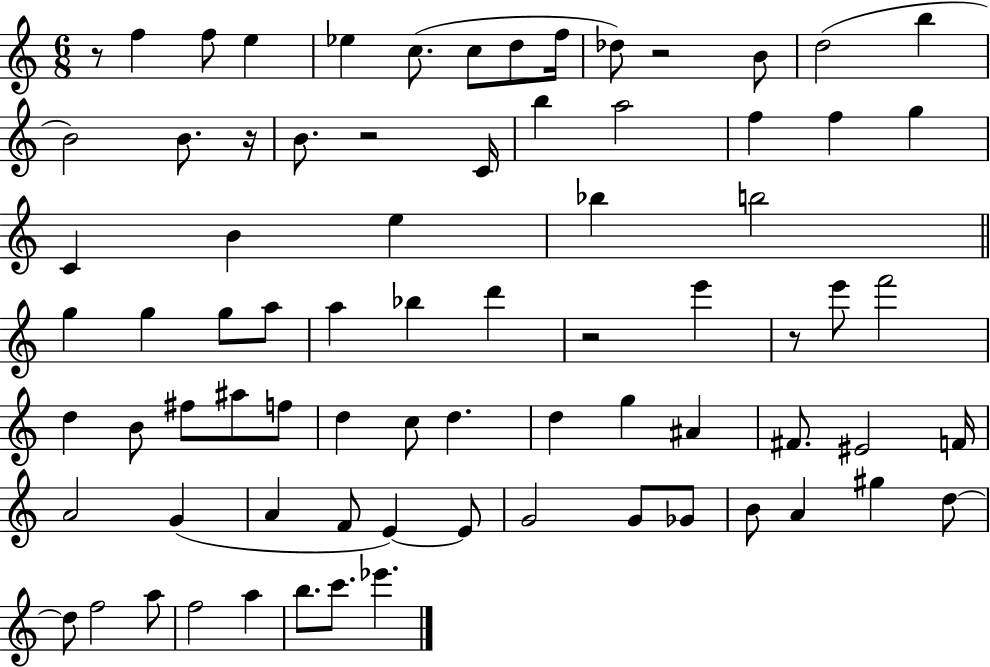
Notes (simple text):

R/e F5/q F5/e E5/q Eb5/q C5/e. C5/e D5/e F5/s Db5/e R/h B4/e D5/h B5/q B4/h B4/e. R/s B4/e. R/h C4/s B5/q A5/h F5/q F5/q G5/q C4/q B4/q E5/q Bb5/q B5/h G5/q G5/q G5/e A5/e A5/q Bb5/q D6/q R/h E6/q R/e E6/e F6/h D5/q B4/e F#5/e A#5/e F5/e D5/q C5/e D5/q. D5/q G5/q A#4/q F#4/e. E#4/h F4/s A4/h G4/q A4/q F4/e E4/q E4/e G4/h G4/e Gb4/e B4/e A4/q G#5/q D5/e D5/e F5/h A5/e F5/h A5/q B5/e. C6/e. Eb6/q.